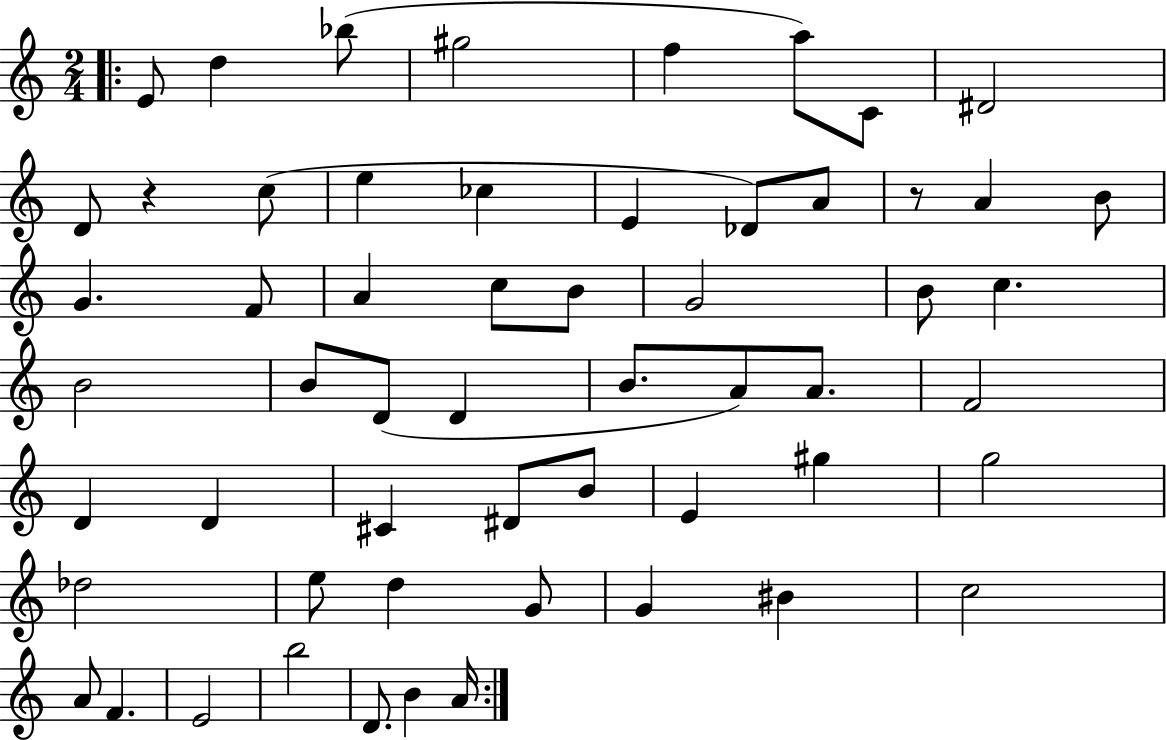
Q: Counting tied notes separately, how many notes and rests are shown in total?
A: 57